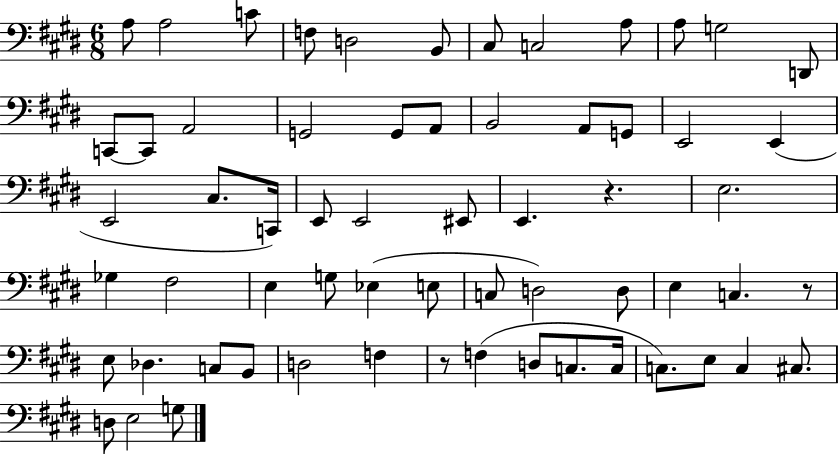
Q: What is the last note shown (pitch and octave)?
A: G3